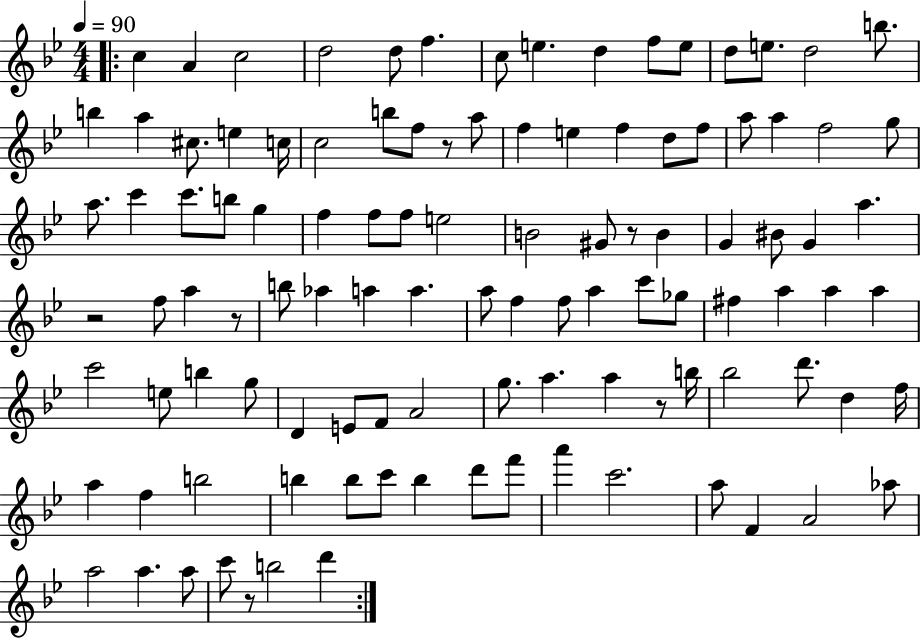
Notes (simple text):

C5/q A4/q C5/h D5/h D5/e F5/q. C5/e E5/q. D5/q F5/e E5/e D5/e E5/e. D5/h B5/e. B5/q A5/q C#5/e. E5/q C5/s C5/h B5/e F5/e R/e A5/e F5/q E5/q F5/q D5/e F5/e A5/e A5/q F5/h G5/e A5/e. C6/q C6/e. B5/e G5/q F5/q F5/e F5/e E5/h B4/h G#4/e R/e B4/q G4/q B#4/e G4/q A5/q. R/h F5/e A5/q R/e B5/e Ab5/q A5/q A5/q. A5/e F5/q F5/e A5/q C6/e Gb5/e F#5/q A5/q A5/q A5/q C6/h E5/e B5/q G5/e D4/q E4/e F4/e A4/h G5/e. A5/q. A5/q R/e B5/s Bb5/h D6/e. D5/q F5/s A5/q F5/q B5/h B5/q B5/e C6/e B5/q D6/e F6/e A6/q C6/h. A5/e F4/q A4/h Ab5/e A5/h A5/q. A5/e C6/e R/e B5/h D6/q